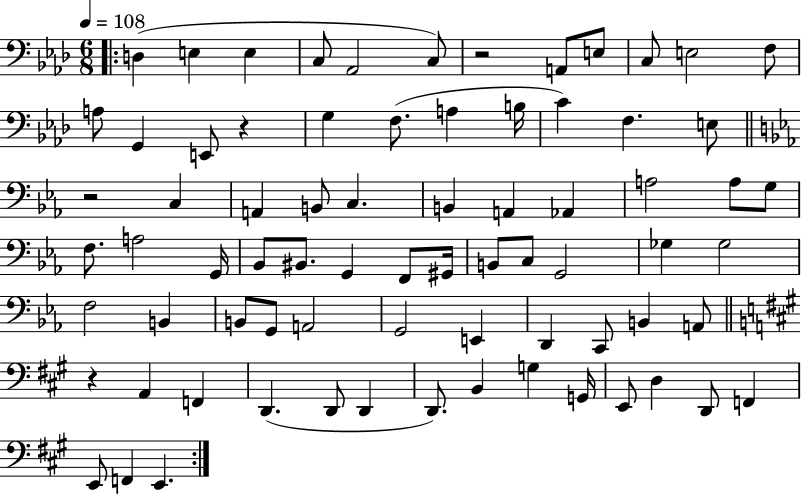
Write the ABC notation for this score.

X:1
T:
M:6/8
L:1/8
Q:1/4=108
K:Ab clef=bass
|: (=D,2 =E,2 =E,2 | C, A,,4 C,) | z4 =A,, =E, | C, =E,4 F, |
=A, G,,2 =E,, z2 | G,2 (F,3/2 =A,2 =B,/2 | C2) F,3 =E, ||
K:Eb clef=bass
z4 C,2 | =A,,2 =B,, C,3 | =B,,2 =A,,2 _A,,2 | =A,4 =A, G, |
F,3/2 =A,4 G,,/2 | B,, ^B,,3/2 G,,2 F,, ^G,,/2 | =B,, C, G,,4 | _G,2 _G,4 |
F,4 =B,,2 | =B,, G,, =A,,4 | G,,4 =E,,2 | D,,2 C,, =B,,2 =A,, ||
K:A clef=bass
z2 A,,2 =F,,2 | (D,,3 D,, D,,2 | D,,3/2) B,,2 =G,2 =G,,/2 | E,, D,2 D,, =F,,2 |
E,, =F,,2 E,,3 :|